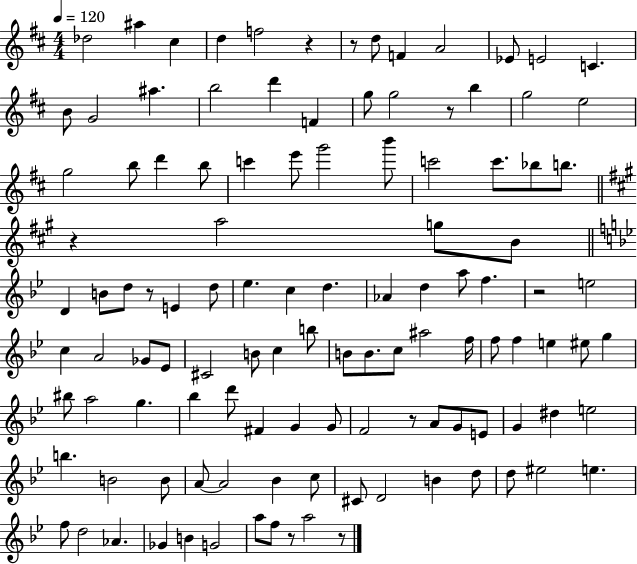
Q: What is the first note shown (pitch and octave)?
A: Db5